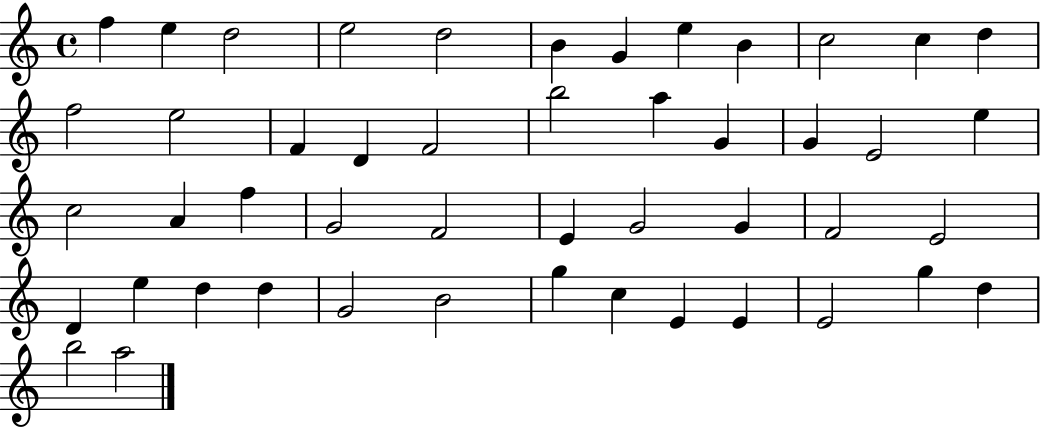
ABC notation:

X:1
T:
M:C
L:1/8
K:C
f2 e2 d4 | e4 d4 | B2 G2 e2 B2 | c4 c2 d2 |
f4 e4 | F2 D2 F4 | b4 a2 G2 | G2 E4 e2 |
c4 A2 f2 | G4 F4 | E2 G4 G2 | F4 E4 |
D2 e2 d2 d2 | G4 B4 | g2 c2 E2 E2 | E4 g2 d2 |
b4 a4 |]